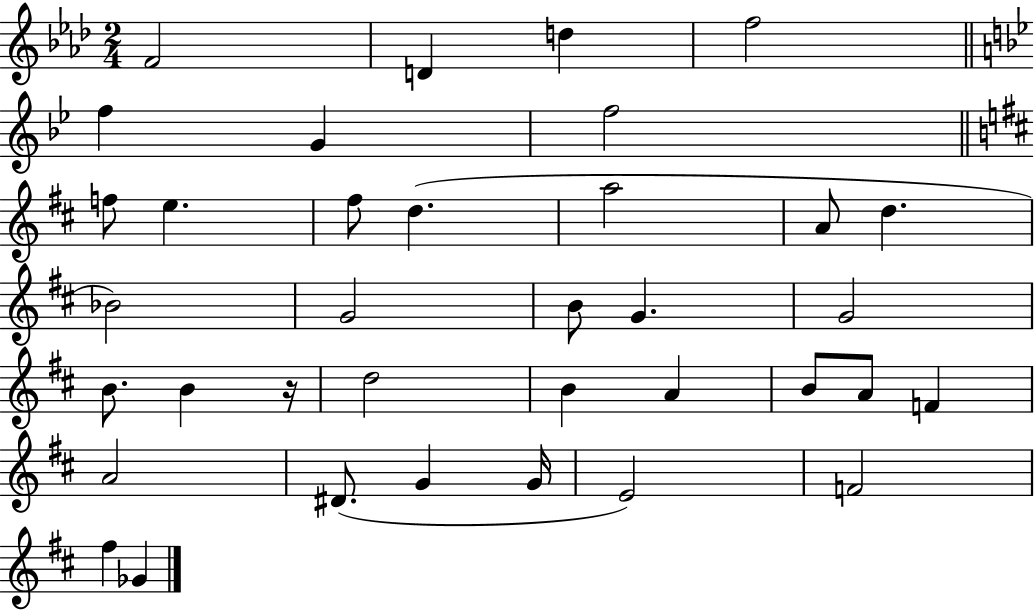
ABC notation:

X:1
T:
M:2/4
L:1/8
K:Ab
F4 | =D2 =d2 | f4 ||
K:Gm
f2 G2 | f4 ||
K:D
=f e3 | f (d3 | a4 | A d3 |
_B4) | G4 | B G3 | G4 |
B3/2 B2 z/2 | d4 | B2 A2 | B A =F2 |
A4 | (^D3/2 G2 G/2 | E4) | =F4 |
f2 _G2 |]